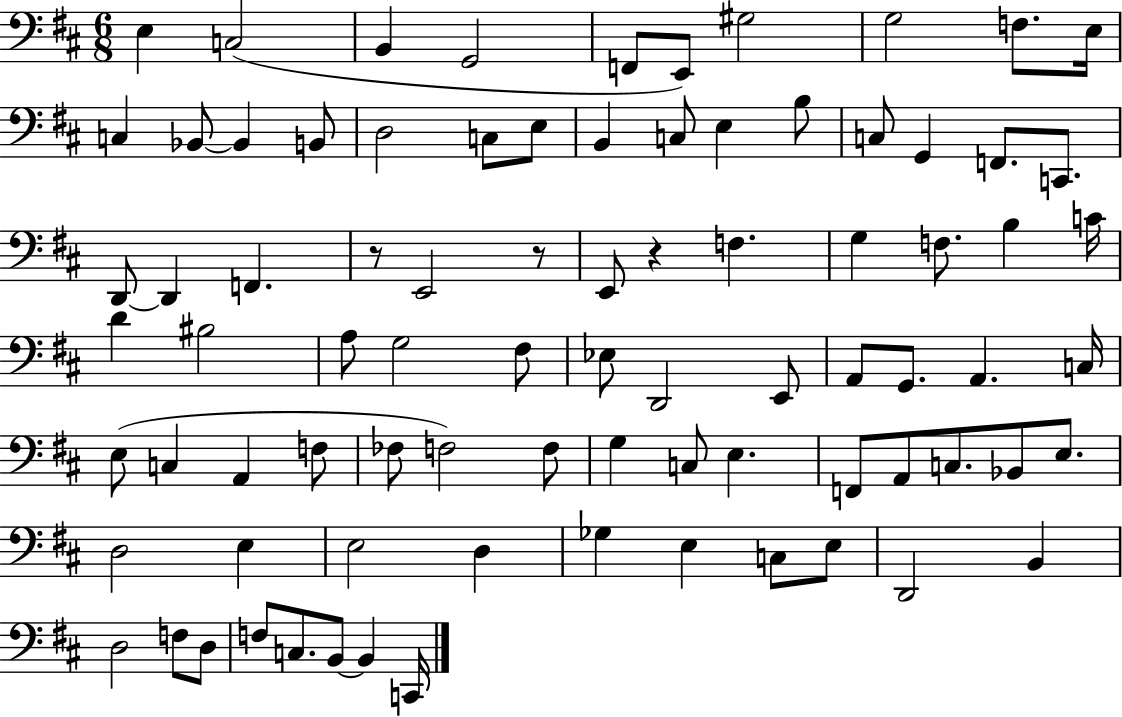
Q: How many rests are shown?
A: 3